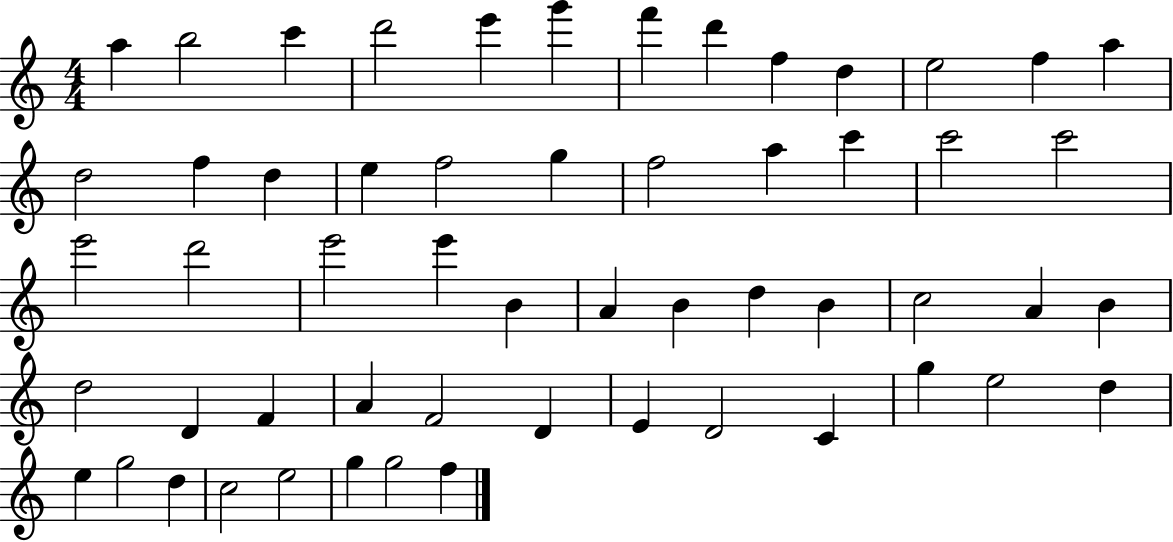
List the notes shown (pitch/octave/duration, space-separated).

A5/q B5/h C6/q D6/h E6/q G6/q F6/q D6/q F5/q D5/q E5/h F5/q A5/q D5/h F5/q D5/q E5/q F5/h G5/q F5/h A5/q C6/q C6/h C6/h E6/h D6/h E6/h E6/q B4/q A4/q B4/q D5/q B4/q C5/h A4/q B4/q D5/h D4/q F4/q A4/q F4/h D4/q E4/q D4/h C4/q G5/q E5/h D5/q E5/q G5/h D5/q C5/h E5/h G5/q G5/h F5/q